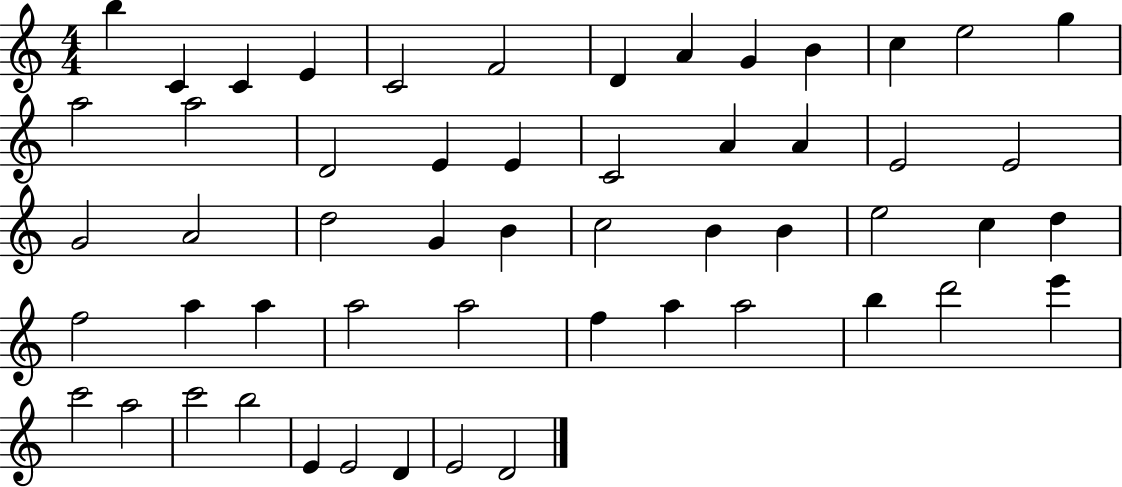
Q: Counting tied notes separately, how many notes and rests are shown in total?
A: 54